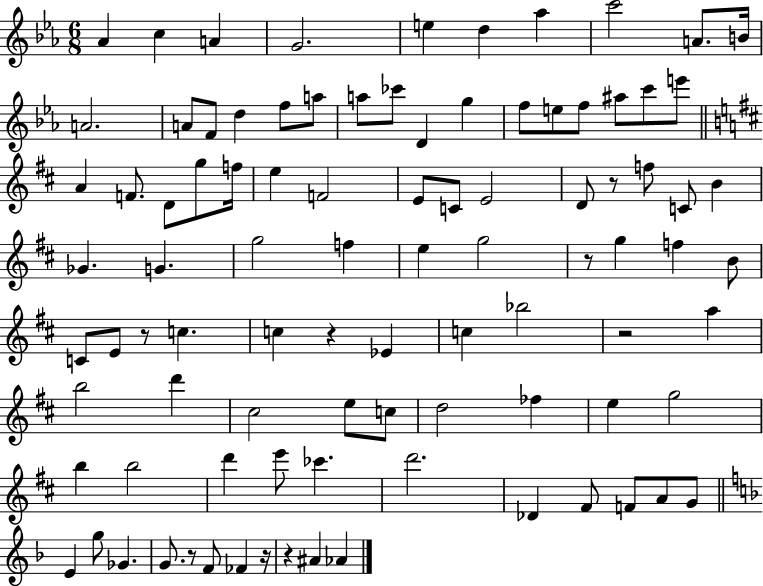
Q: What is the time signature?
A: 6/8